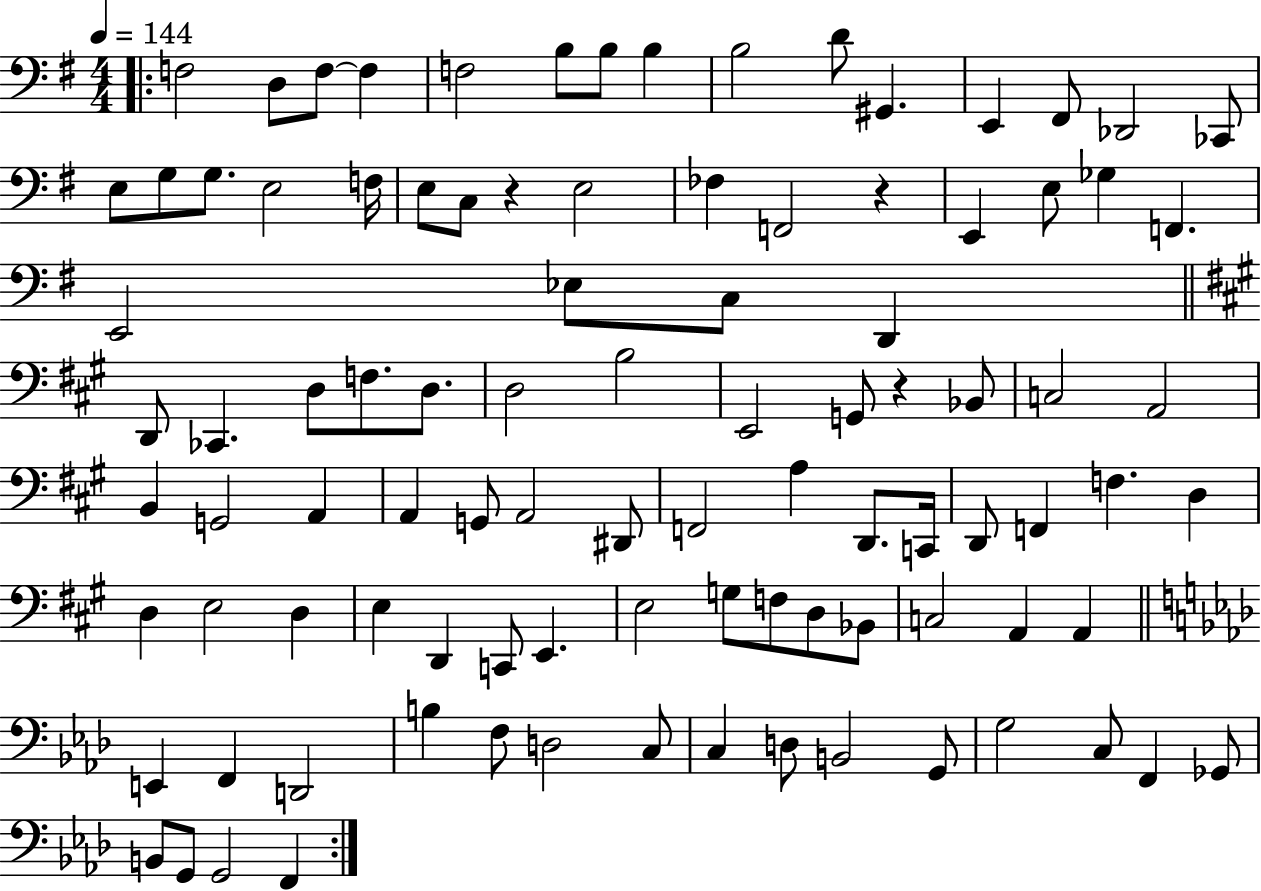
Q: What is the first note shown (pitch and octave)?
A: F3